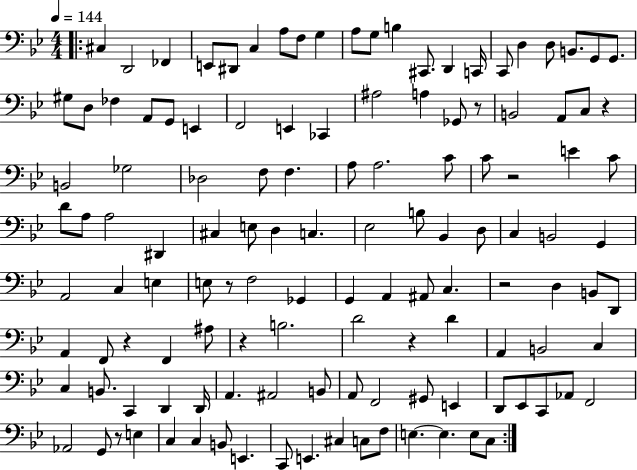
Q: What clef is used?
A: bass